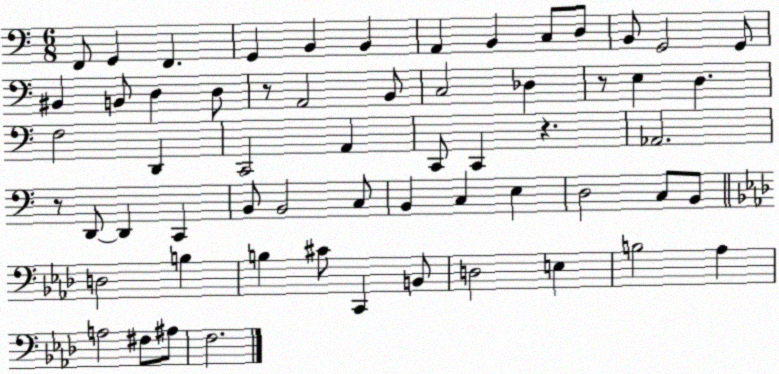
X:1
T:
M:6/8
L:1/8
K:C clef=bass
F,, G,,2 F,,3 | G,,2 B,,2 B,,2 | A,,2 B,,2 C, D, | B,, G,,4 G,, |
^B,,2 =B,, D,2 D, | z A,,4 B,, | C,4 _D,2 | z E,2 D,3 |
F,4 D,,2 | C,,4 A,,2 | C,, C,,2 z3 | _A,,6 |
z D,,- D,,2 C,,2 | B,, B,,4 C, | B,,2 C,2 E,2 | D,4 C, B,, ||
K:Ab clef=bass
=D,4 =B,2 | =B,2 ^C =C,,2 =B,, | =D,4 =E,2 | =B,4 A,2 |
=A,4 ^F, ^A, | F,6 |]